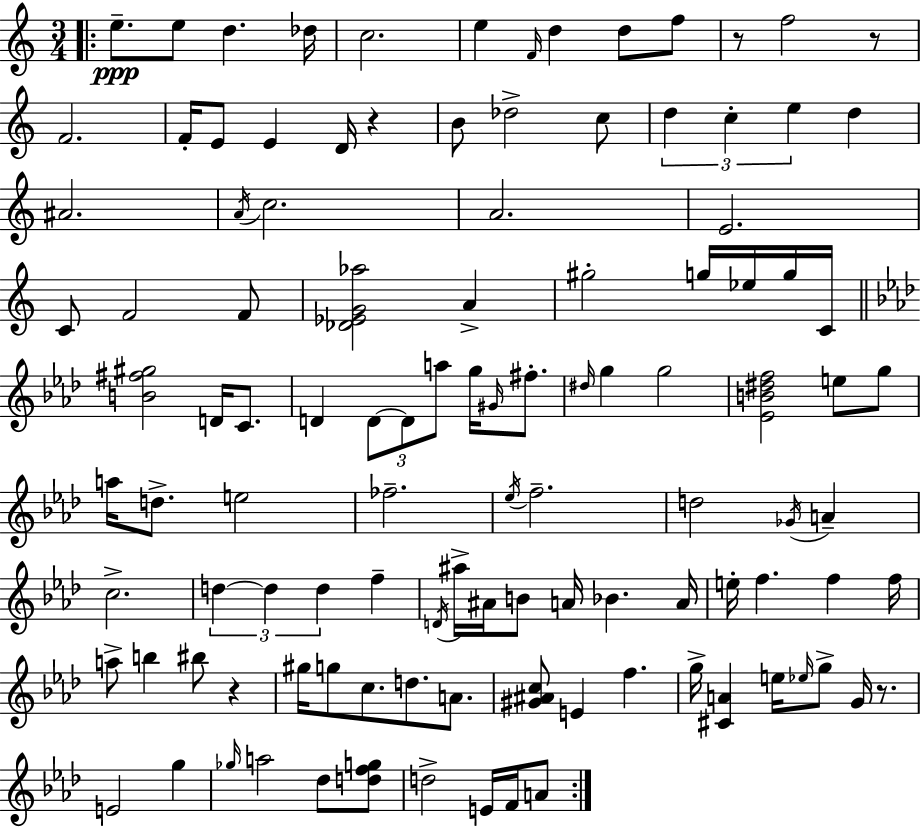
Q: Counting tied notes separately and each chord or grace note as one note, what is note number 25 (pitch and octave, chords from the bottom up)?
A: A4